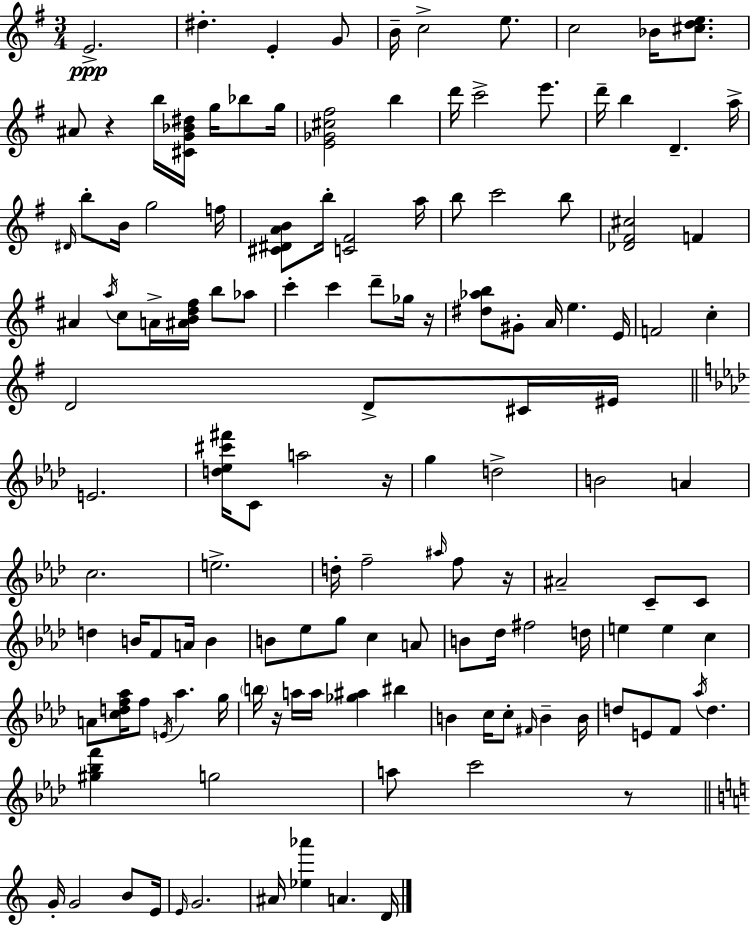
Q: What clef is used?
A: treble